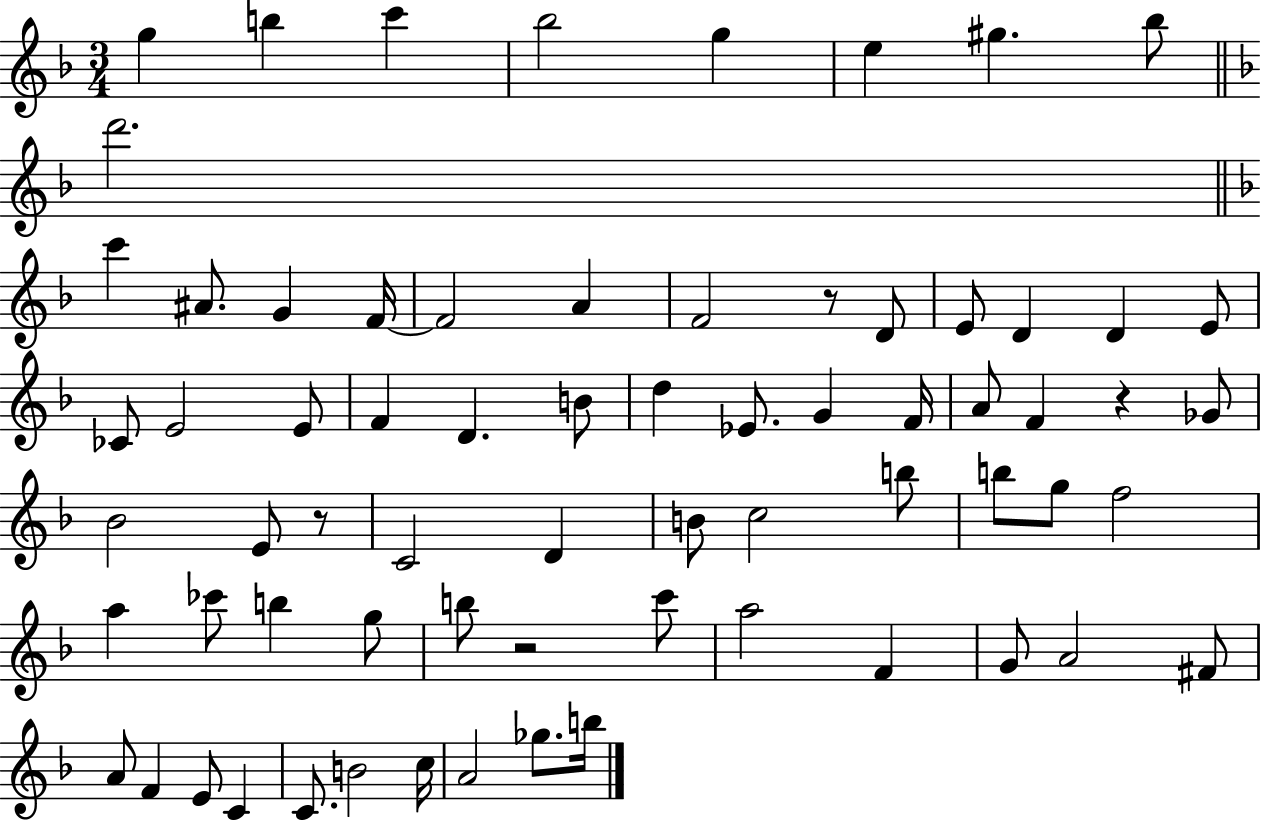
X:1
T:
M:3/4
L:1/8
K:F
g2 =b2 c'2 | b4 g2 | e2 ^g3 b ||
K:Dm
d'6 ||
K:Dm
c'2 ^A3/2 G2 F/2- | F4 A2 | F4 z D | E D2 D2 E |
_C E4 E | F2 D3 =B | d2 _E3/2 G2 F/2 | A F2 z2 _G |
B4 E z | C4 D2 | =B c4 =b | =b g f4 |
a2 _c' =b2 g | =b z4 c' | a4 F2 | G A4 ^F |
A F2 E C2 | C3/2 =B4 c/2 | A4 _g3/2 =b/2 |]